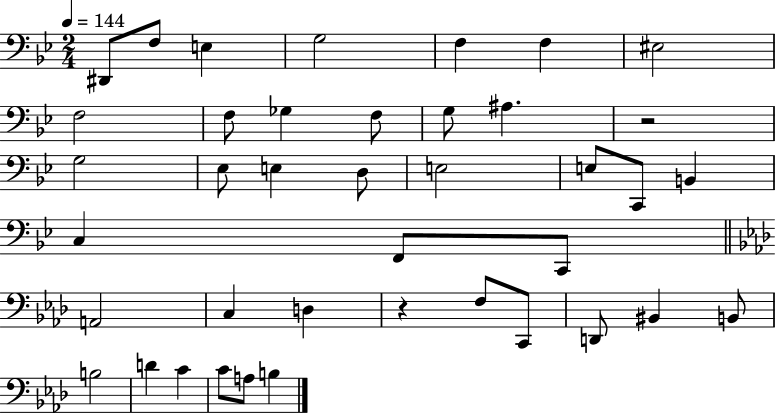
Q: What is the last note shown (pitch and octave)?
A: B3